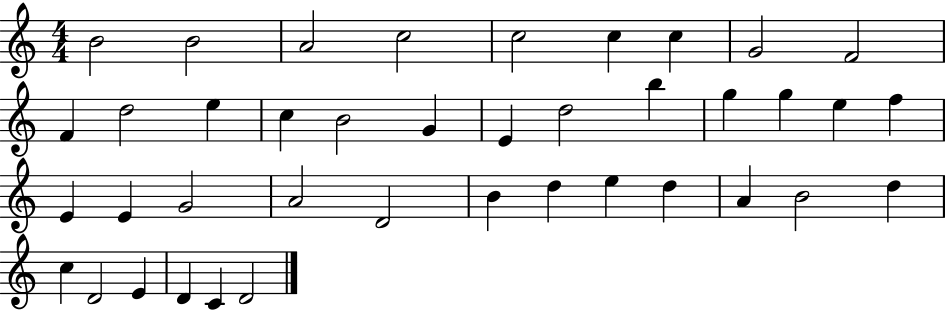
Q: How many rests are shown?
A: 0